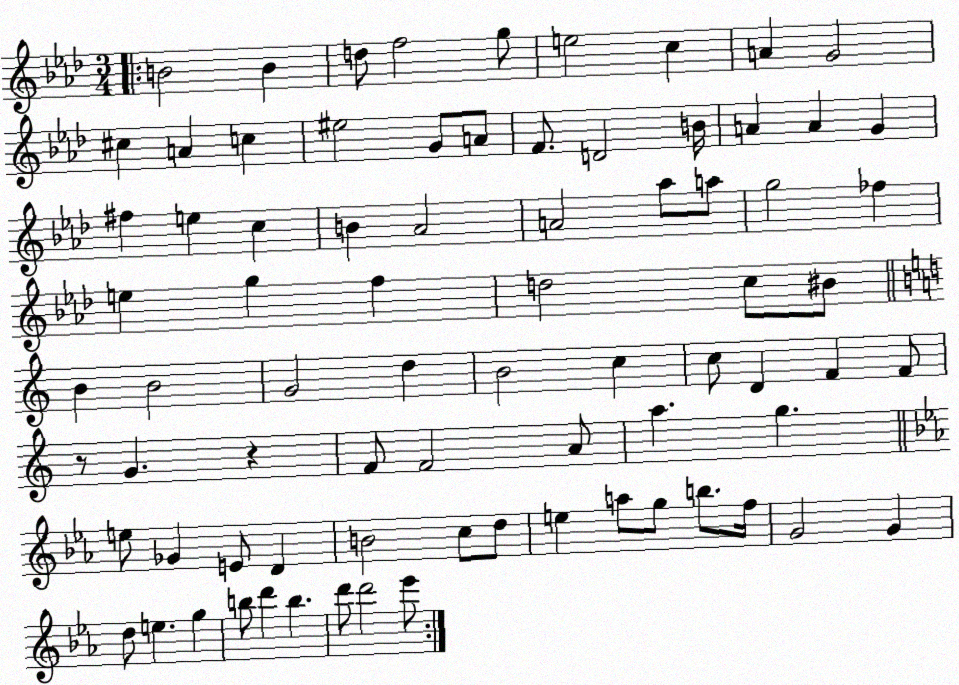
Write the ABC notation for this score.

X:1
T:
M:3/4
L:1/8
K:Ab
|: =B4 =B2 | =d f4 g | =e4 c2 | =A2 G4 |
^c2 =A2 =c2 | ^e4 G =A | F3/2 =D4 =B/2 | =A2 =A2 G2 |
^f2 =e2 c2 | =B2 A4 | =A4 _a =a | g4 _f2 |
=e2 g2 f2 | =d4 c ^B ||
K:Am
B2 B4 | G4 d2 | B4 c2 | c D2 F2 F |
z G3 z2 | F F4 A | a3 g3 ||
K:Eb
=e _G2 =E D2 | =B4 c d | =e2 =a g =b3/2 f/2 | G4 G2 |
d =e3 g2 | =b d'2 =b3 | d' d'4 e' :|